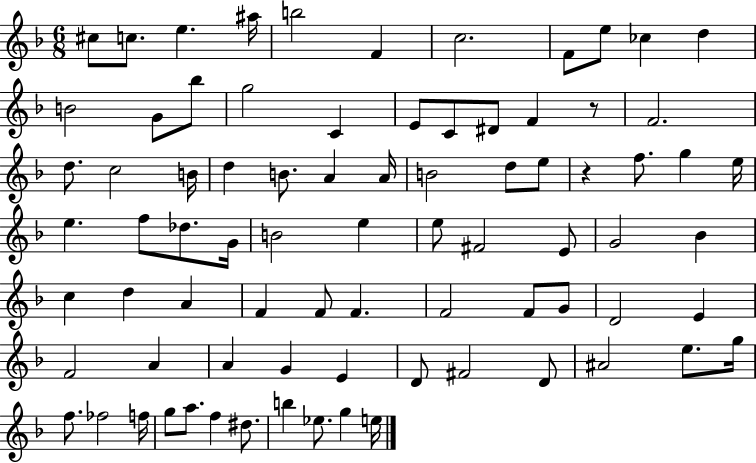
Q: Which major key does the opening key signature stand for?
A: F major